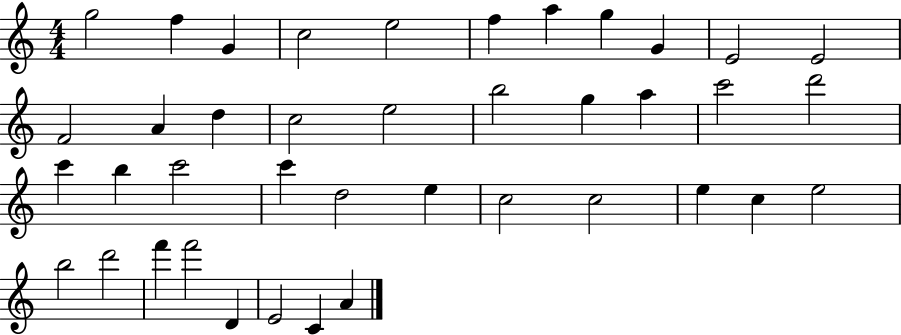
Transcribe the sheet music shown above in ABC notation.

X:1
T:
M:4/4
L:1/8
K:C
g4 f2 G2 | c4 e4 | f2 a2 g2 G2 | E4 E4 |
F4 A2 d2 | c4 e4 | b4 g2 a2 | c'4 d'4 |
c'2 b2 c'4 | c'2 d4 e2 | c4 c4 | e2 c2 e4 |
b4 d'4 | f'2 f'4 D2 | E4 C2 A2 |]